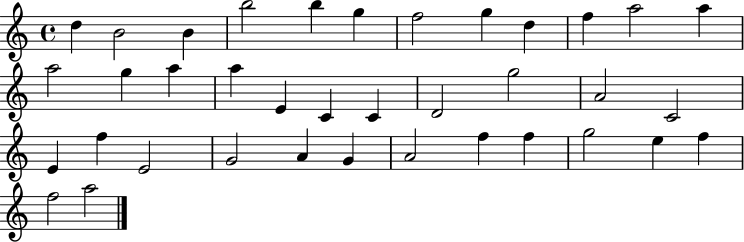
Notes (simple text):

D5/q B4/h B4/q B5/h B5/q G5/q F5/h G5/q D5/q F5/q A5/h A5/q A5/h G5/q A5/q A5/q E4/q C4/q C4/q D4/h G5/h A4/h C4/h E4/q F5/q E4/h G4/h A4/q G4/q A4/h F5/q F5/q G5/h E5/q F5/q F5/h A5/h